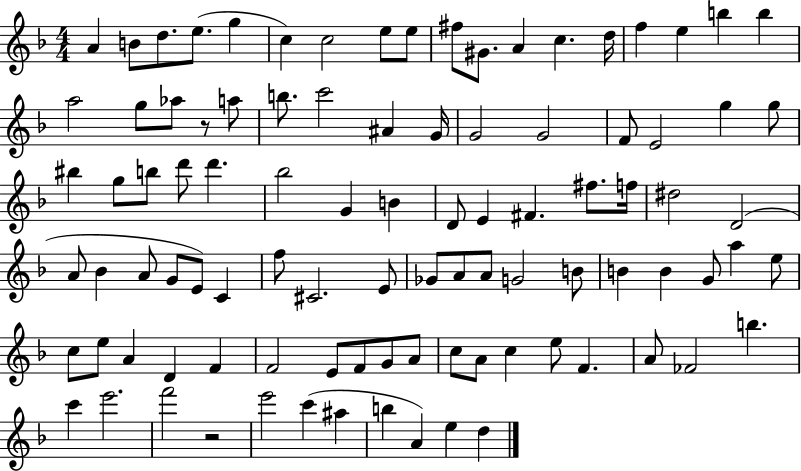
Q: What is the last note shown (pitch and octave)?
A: D5